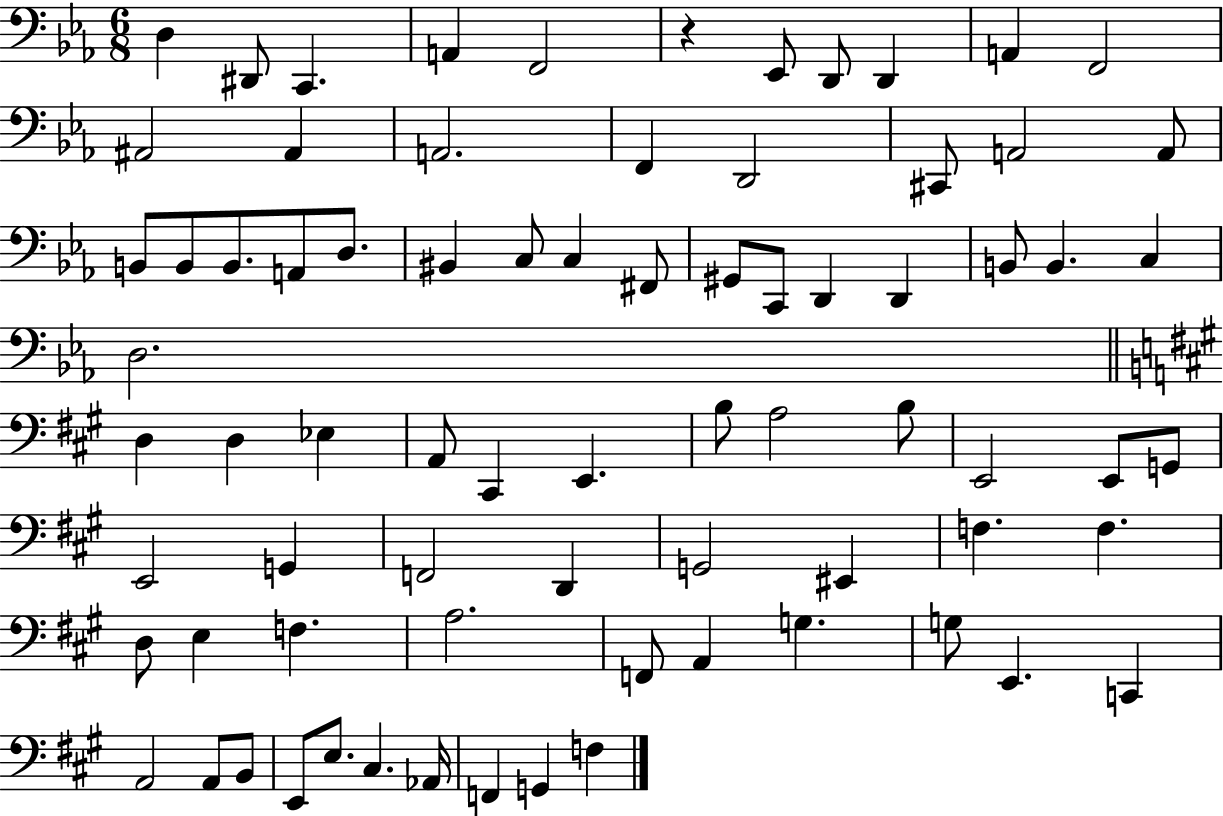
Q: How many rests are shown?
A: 1